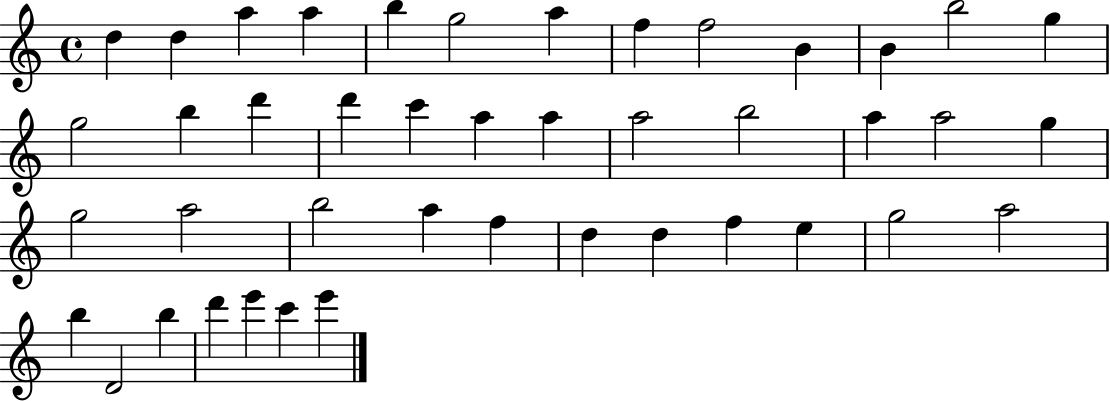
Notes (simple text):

D5/q D5/q A5/q A5/q B5/q G5/h A5/q F5/q F5/h B4/q B4/q B5/h G5/q G5/h B5/q D6/q D6/q C6/q A5/q A5/q A5/h B5/h A5/q A5/h G5/q G5/h A5/h B5/h A5/q F5/q D5/q D5/q F5/q E5/q G5/h A5/h B5/q D4/h B5/q D6/q E6/q C6/q E6/q